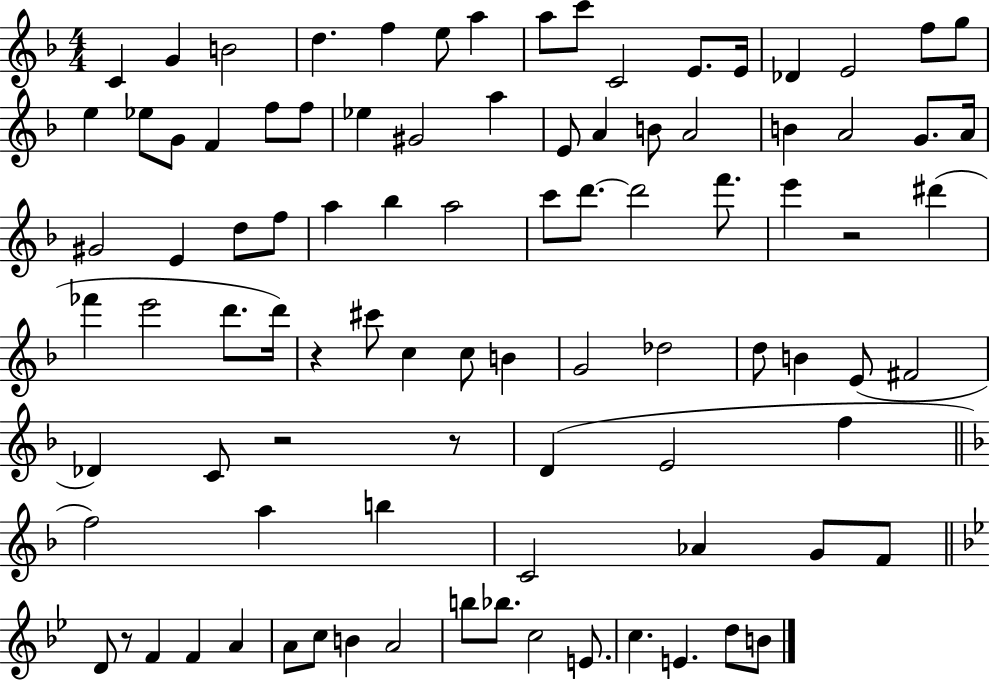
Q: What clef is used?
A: treble